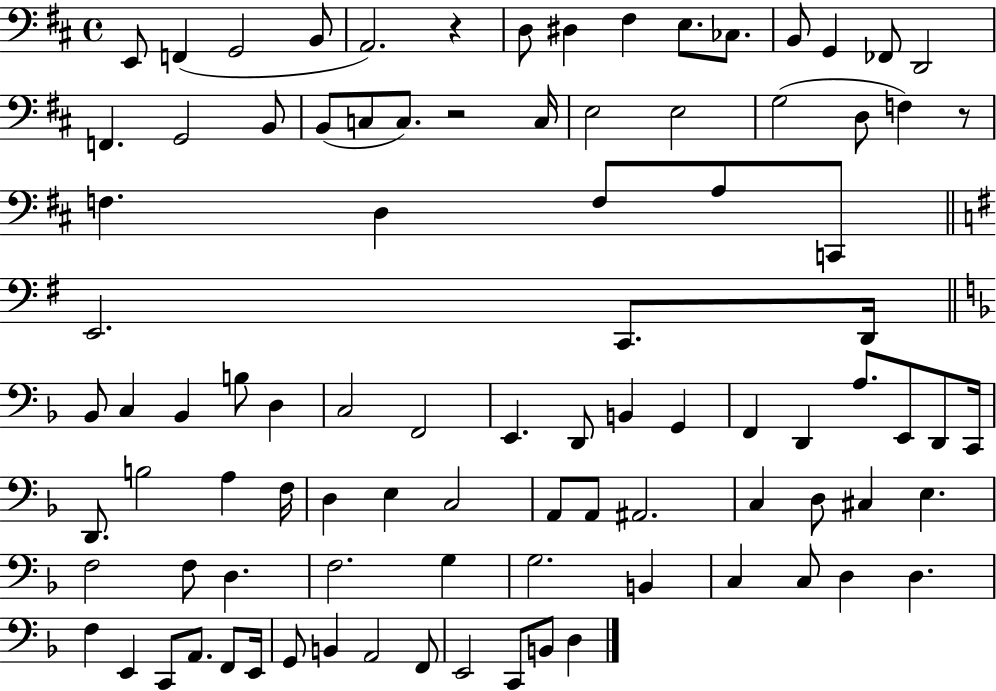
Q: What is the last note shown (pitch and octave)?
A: D3